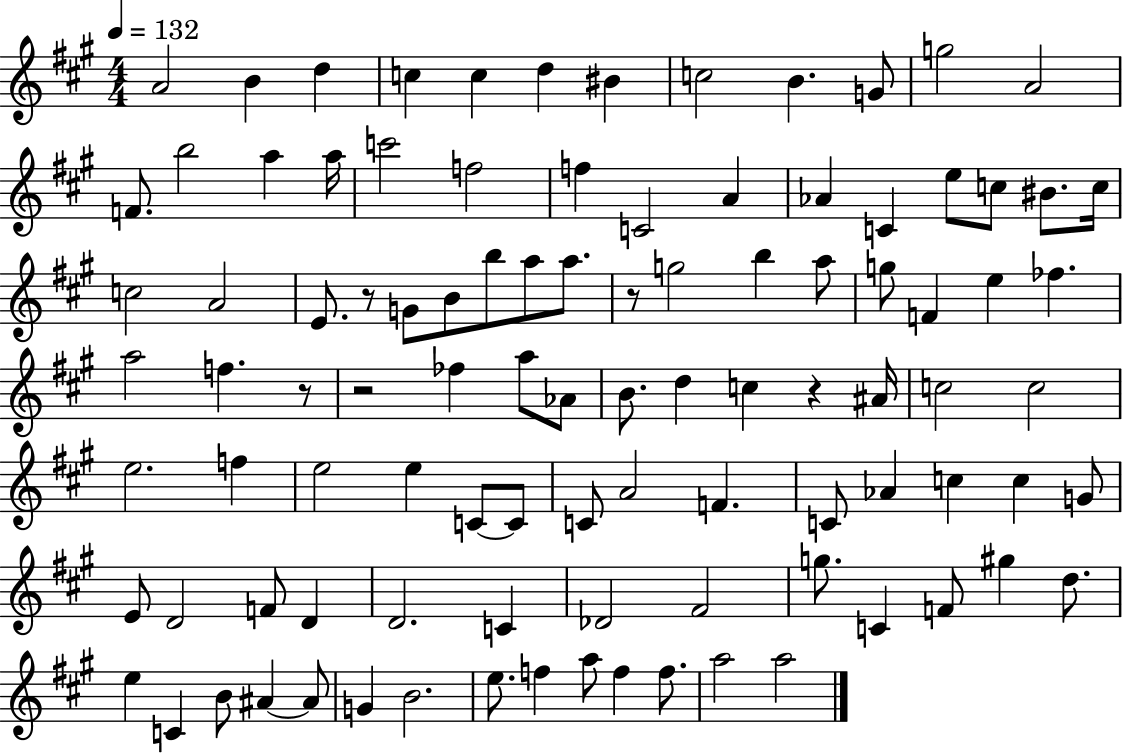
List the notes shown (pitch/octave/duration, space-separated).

A4/h B4/q D5/q C5/q C5/q D5/q B#4/q C5/h B4/q. G4/e G5/h A4/h F4/e. B5/h A5/q A5/s C6/h F5/h F5/q C4/h A4/q Ab4/q C4/q E5/e C5/e B#4/e. C5/s C5/h A4/h E4/e. R/e G4/e B4/e B5/e A5/e A5/e. R/e G5/h B5/q A5/e G5/e F4/q E5/q Fb5/q. A5/h F5/q. R/e R/h Fb5/q A5/e Ab4/e B4/e. D5/q C5/q R/q A#4/s C5/h C5/h E5/h. F5/q E5/h E5/q C4/e C4/e C4/e A4/h F4/q. C4/e Ab4/q C5/q C5/q G4/e E4/e D4/h F4/e D4/q D4/h. C4/q Db4/h F#4/h G5/e. C4/q F4/e G#5/q D5/e. E5/q C4/q B4/e A#4/q A#4/e G4/q B4/h. E5/e. F5/q A5/e F5/q F5/e. A5/h A5/h